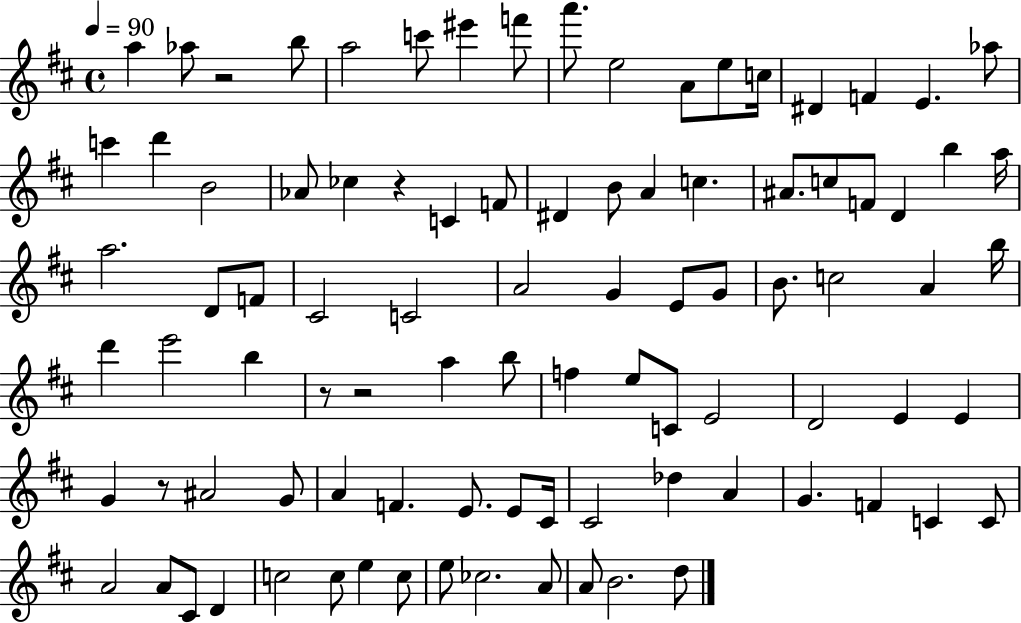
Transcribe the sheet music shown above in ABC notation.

X:1
T:
M:C
L:1/8
Q:1/4=90
K:D
a2 _a z4 b | a4 =c' ^e'2 =f' | a'3/2 e4 A e =c/2 | ^D2 =F2 E3 _a |
=c'2 d'2 B4 | _A _c2 z2 =C2 =F | ^D2 B A2 =c3 | ^A3/2 =c =F D2 b2 =a/2 |
a6 D =F | C4 =C4 | A4 G2 E G | B3/2 =c4 A2 b/2 |
d'2 e'4 b2 | z z4 a2 b | =f2 e =C E4 | D4 E2 E2 |
G2 z ^A4 G | A2 =F3 E3/2 E C/2 | C4 _d2 A2 | G3 =F2 =C2 =C |
A4 A C D2 | =c4 =c e2 =c | e _c6 A | A B6 d |]